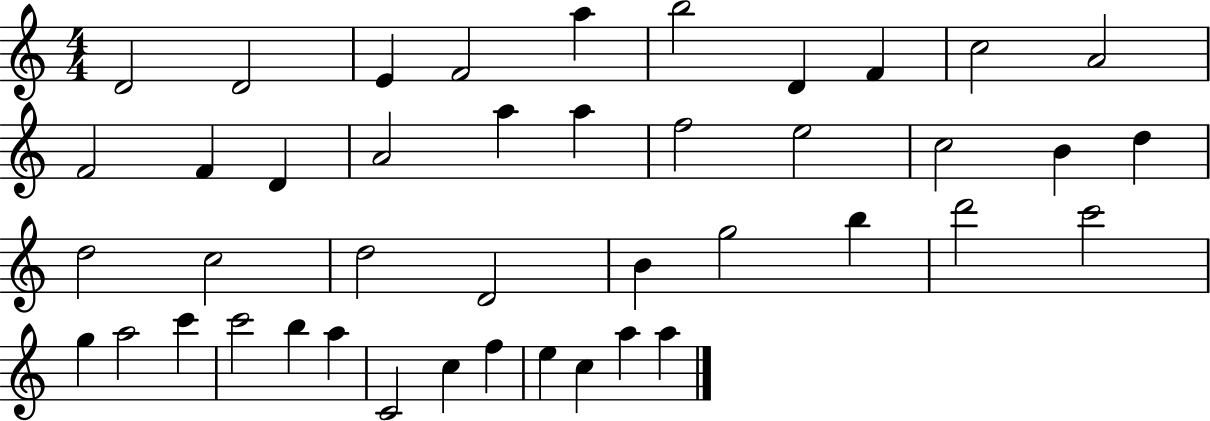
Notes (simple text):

D4/h D4/h E4/q F4/h A5/q B5/h D4/q F4/q C5/h A4/h F4/h F4/q D4/q A4/h A5/q A5/q F5/h E5/h C5/h B4/q D5/q D5/h C5/h D5/h D4/h B4/q G5/h B5/q D6/h C6/h G5/q A5/h C6/q C6/h B5/q A5/q C4/h C5/q F5/q E5/q C5/q A5/q A5/q